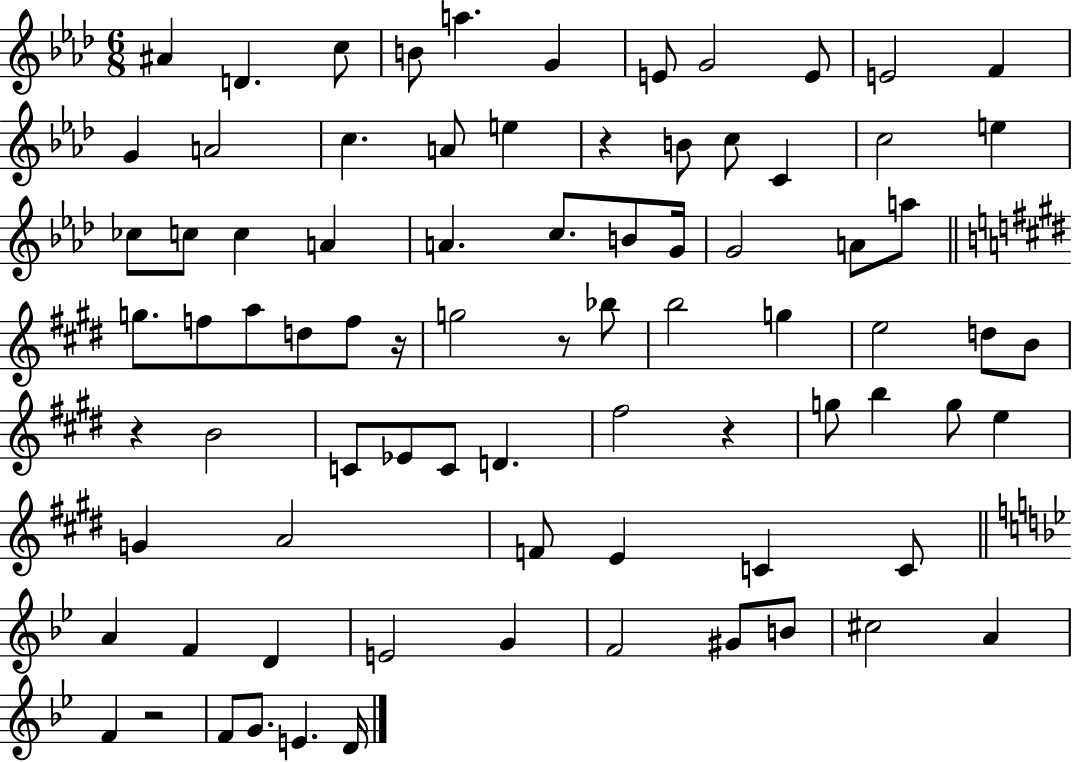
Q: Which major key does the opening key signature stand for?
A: Ab major